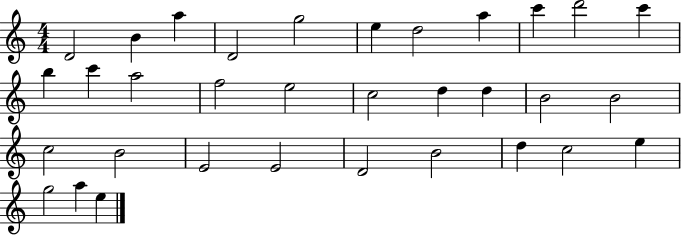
D4/h B4/q A5/q D4/h G5/h E5/q D5/h A5/q C6/q D6/h C6/q B5/q C6/q A5/h F5/h E5/h C5/h D5/q D5/q B4/h B4/h C5/h B4/h E4/h E4/h D4/h B4/h D5/q C5/h E5/q G5/h A5/q E5/q